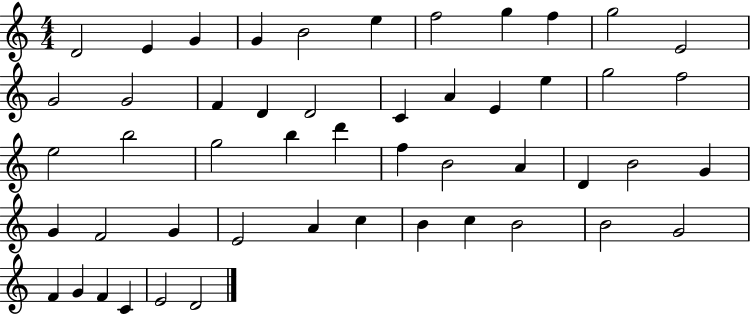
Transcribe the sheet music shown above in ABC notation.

X:1
T:
M:4/4
L:1/8
K:C
D4 E2 G2 | G2 B4 e2 | f4 g2 f2 | g4 E4 |
G4 G4 | F2 D2 D4 | C2 A2 E2 e2 | g4 f4 |
e4 b4 | g4 b2 d'2 | f2 B4 A2 | D2 B4 G2 |
G2 F4 G2 | E4 A2 c2 | B2 c2 B4 | B4 G4 |
F2 G2 F2 C2 | E4 D4 |]